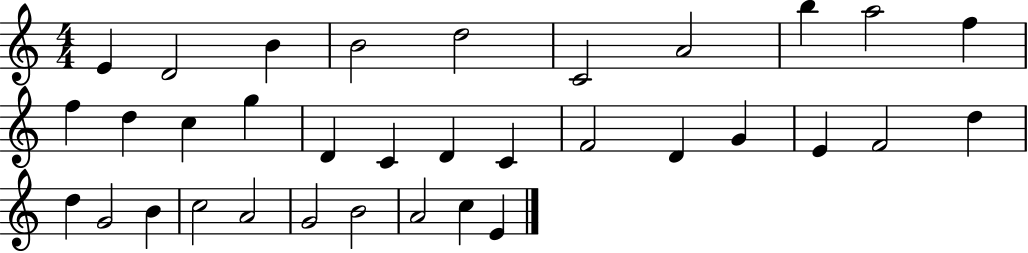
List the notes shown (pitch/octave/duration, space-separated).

E4/q D4/h B4/q B4/h D5/h C4/h A4/h B5/q A5/h F5/q F5/q D5/q C5/q G5/q D4/q C4/q D4/q C4/q F4/h D4/q G4/q E4/q F4/h D5/q D5/q G4/h B4/q C5/h A4/h G4/h B4/h A4/h C5/q E4/q